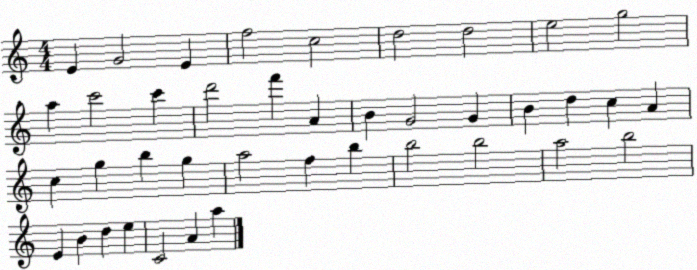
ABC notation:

X:1
T:
M:4/4
L:1/8
K:C
E2 G4 E2 | f4 c4 | d4 d4 | e4 g4 |
a2 c'4 c'2 | d'4 f'2 A2 | B2 G4 G2 | B2 d2 c2 A2 |
c2 g2 b2 g2 | a4 f2 b2 | b4 b4 | a4 b4 |
E2 B2 d2 e2 | C4 A2 a2 |]